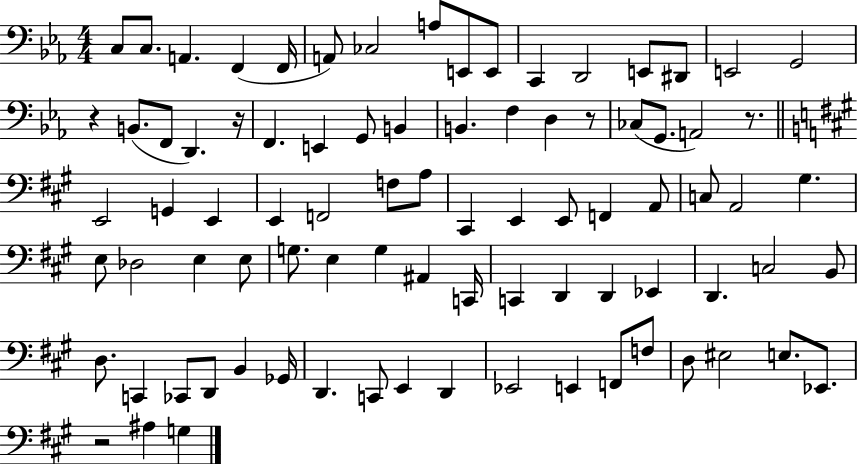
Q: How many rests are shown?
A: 5